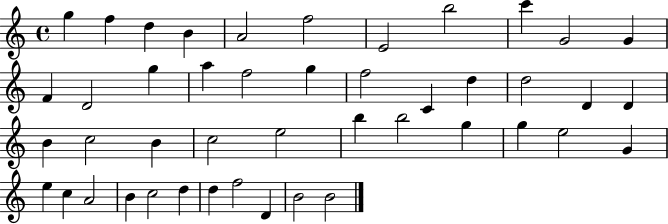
G5/q F5/q D5/q B4/q A4/h F5/h E4/h B5/h C6/q G4/h G4/q F4/q D4/h G5/q A5/q F5/h G5/q F5/h C4/q D5/q D5/h D4/q D4/q B4/q C5/h B4/q C5/h E5/h B5/q B5/h G5/q G5/q E5/h G4/q E5/q C5/q A4/h B4/q C5/h D5/q D5/q F5/h D4/q B4/h B4/h